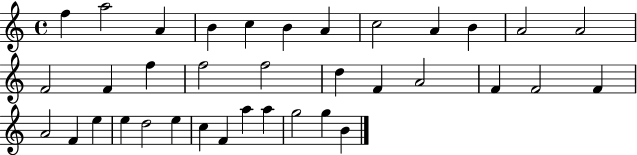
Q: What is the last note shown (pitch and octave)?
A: B4